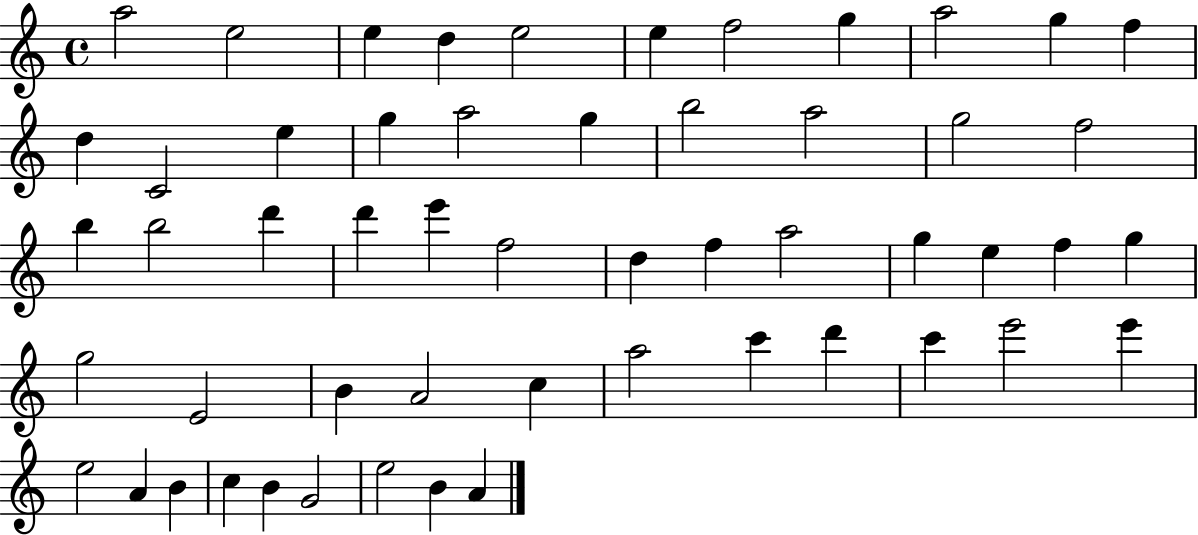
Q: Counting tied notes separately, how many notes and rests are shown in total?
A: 54